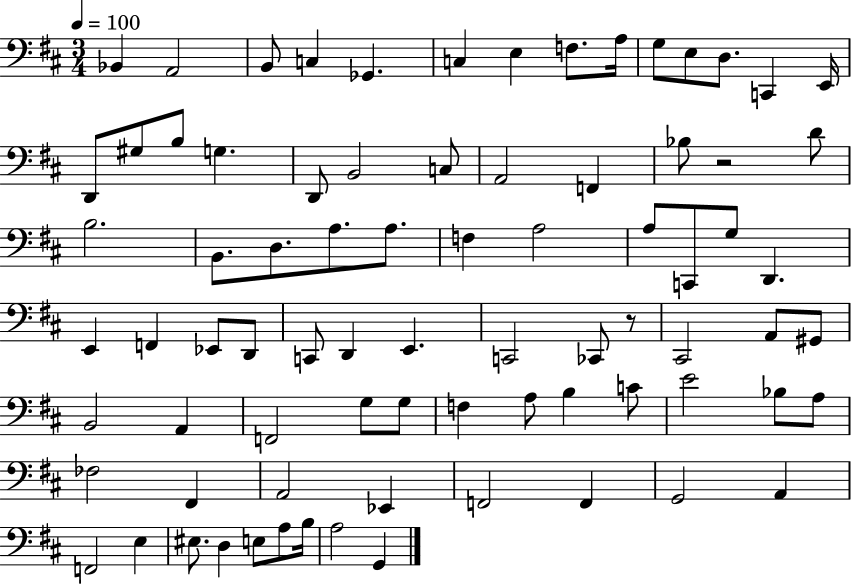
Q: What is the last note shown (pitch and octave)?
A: G2